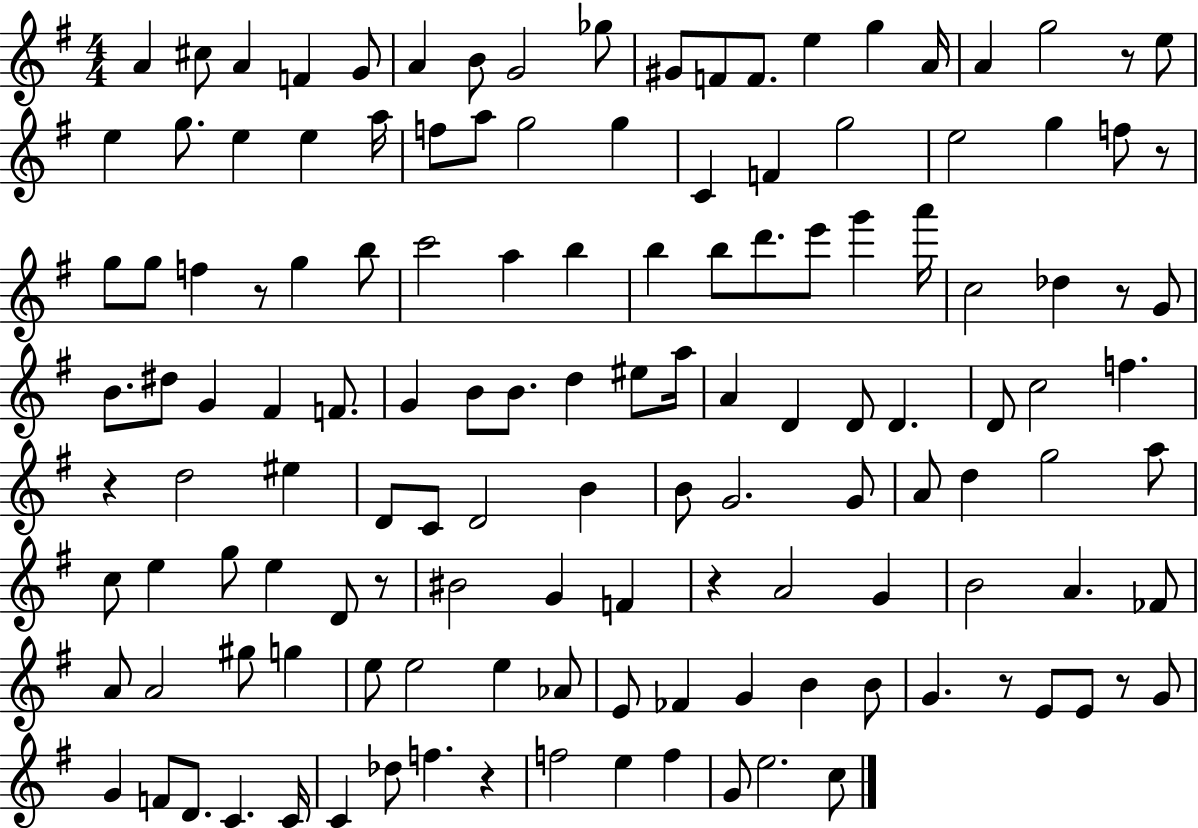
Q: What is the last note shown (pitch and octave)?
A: C5